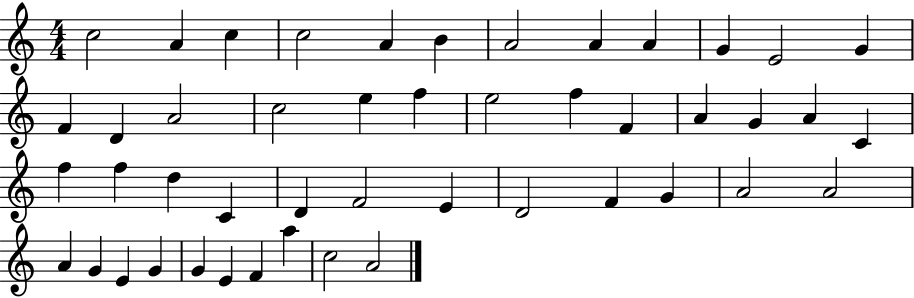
{
  \clef treble
  \numericTimeSignature
  \time 4/4
  \key c \major
  c''2 a'4 c''4 | c''2 a'4 b'4 | a'2 a'4 a'4 | g'4 e'2 g'4 | \break f'4 d'4 a'2 | c''2 e''4 f''4 | e''2 f''4 f'4 | a'4 g'4 a'4 c'4 | \break f''4 f''4 d''4 c'4 | d'4 f'2 e'4 | d'2 f'4 g'4 | a'2 a'2 | \break a'4 g'4 e'4 g'4 | g'4 e'4 f'4 a''4 | c''2 a'2 | \bar "|."
}